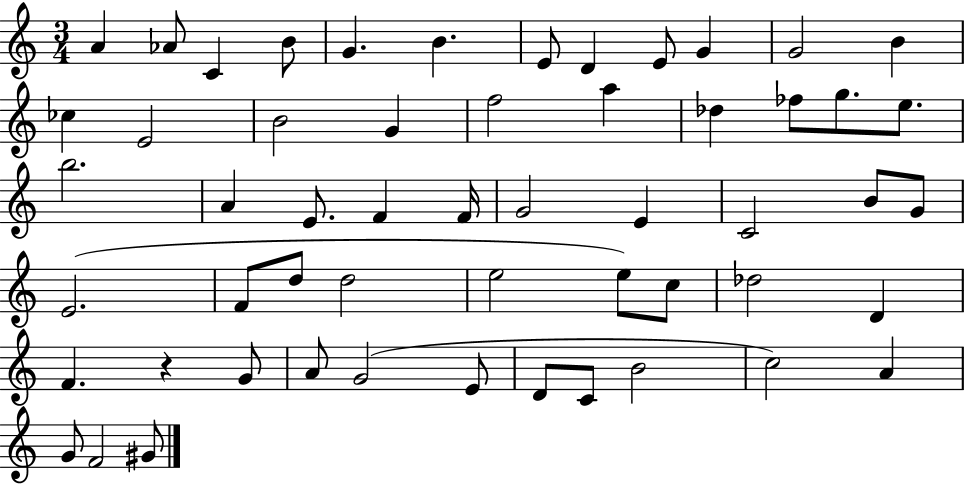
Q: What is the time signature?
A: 3/4